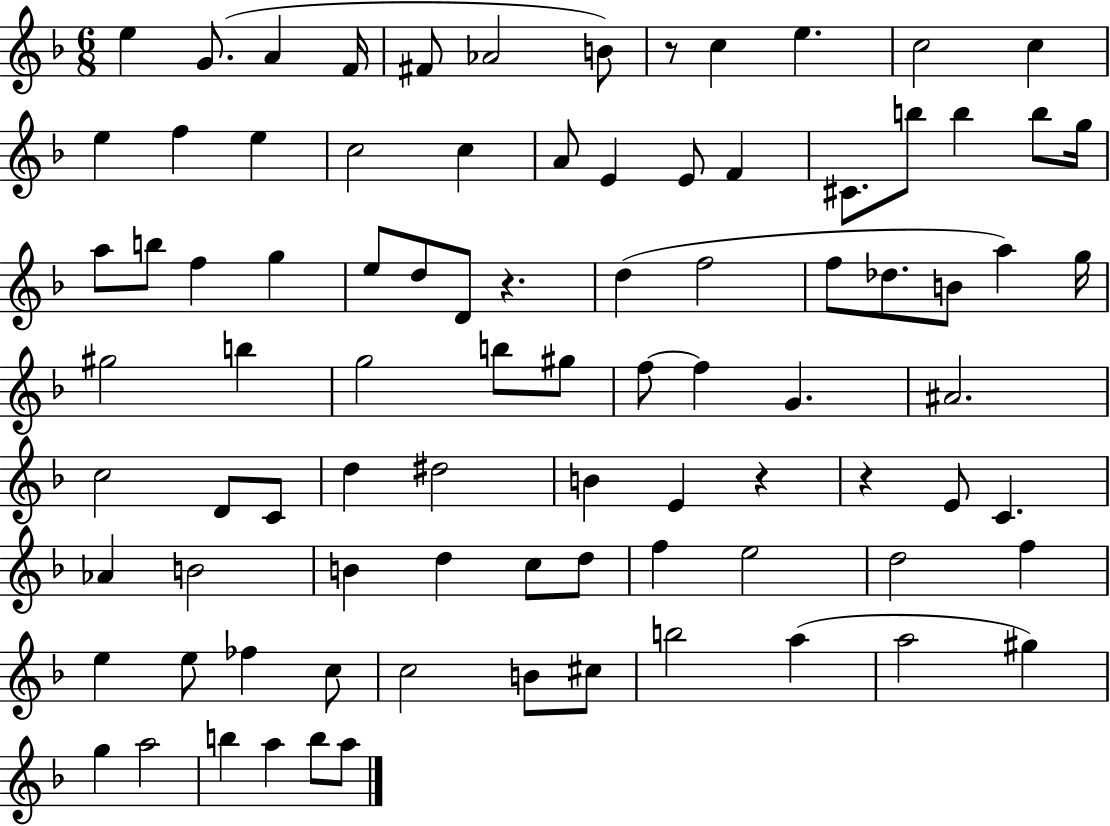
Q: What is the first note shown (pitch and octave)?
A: E5